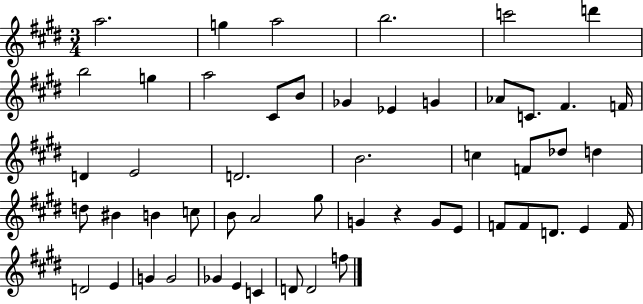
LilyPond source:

{
  \clef treble
  \numericTimeSignature
  \time 3/4
  \key e \major
  a''2. | g''4 a''2 | b''2. | c'''2 d'''4 | \break b''2 g''4 | a''2 cis'8 b'8 | ges'4 ees'4 g'4 | aes'8 c'8. fis'4. f'16 | \break d'4 e'2 | d'2. | b'2. | c''4 f'8 des''8 d''4 | \break d''8 bis'4 b'4 c''8 | b'8 a'2 gis''8 | g'4 r4 g'8 e'8 | f'8 f'8 d'8. e'4 f'16 | \break d'2 e'4 | g'4 g'2 | ges'4 e'4 c'4 | d'8 d'2 f''8 | \break \bar "|."
}